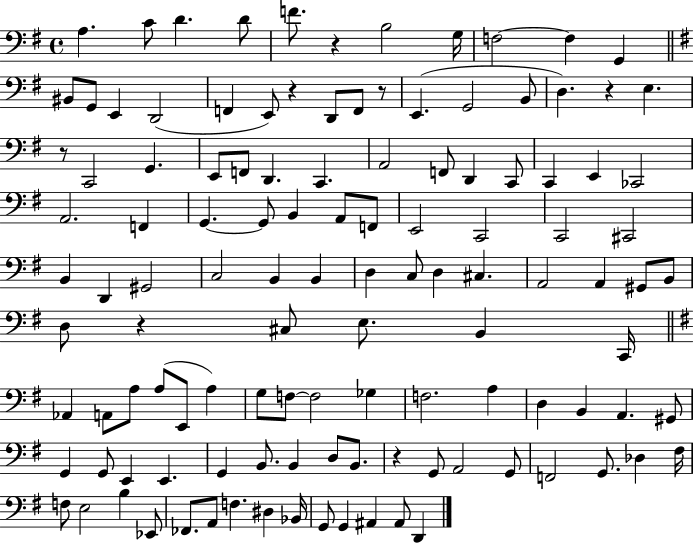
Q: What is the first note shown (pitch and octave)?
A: A3